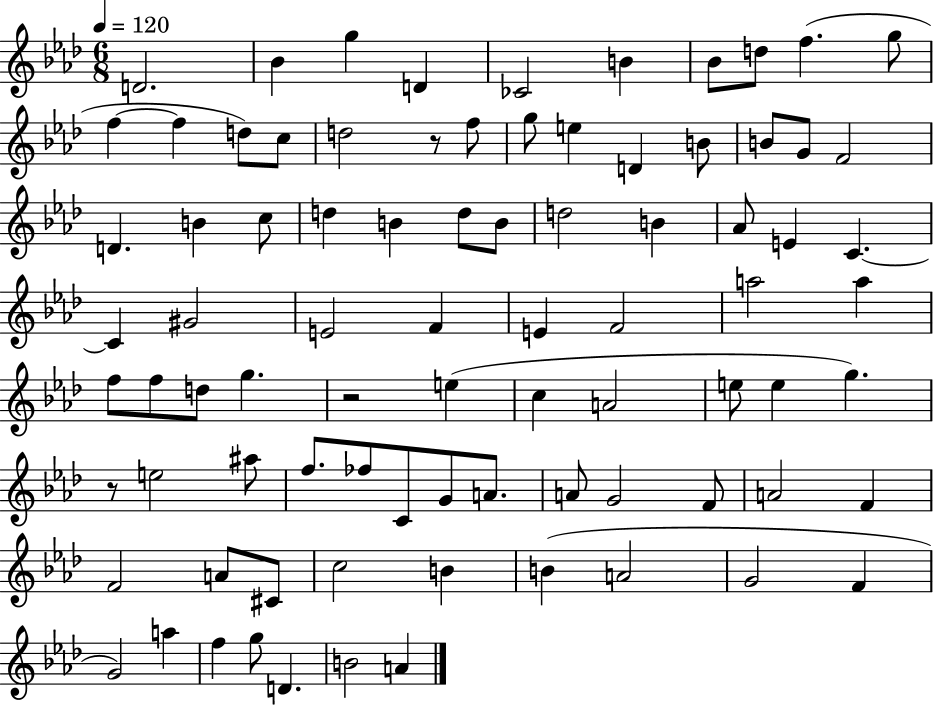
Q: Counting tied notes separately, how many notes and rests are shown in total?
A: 84